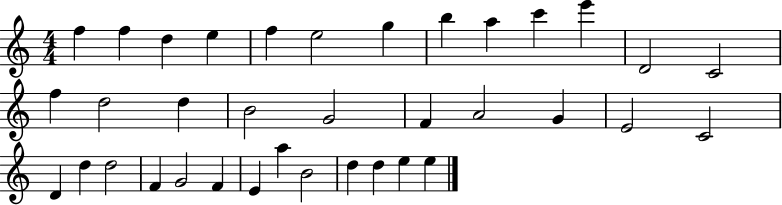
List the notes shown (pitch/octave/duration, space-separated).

F5/q F5/q D5/q E5/q F5/q E5/h G5/q B5/q A5/q C6/q E6/q D4/h C4/h F5/q D5/h D5/q B4/h G4/h F4/q A4/h G4/q E4/h C4/h D4/q D5/q D5/h F4/q G4/h F4/q E4/q A5/q B4/h D5/q D5/q E5/q E5/q